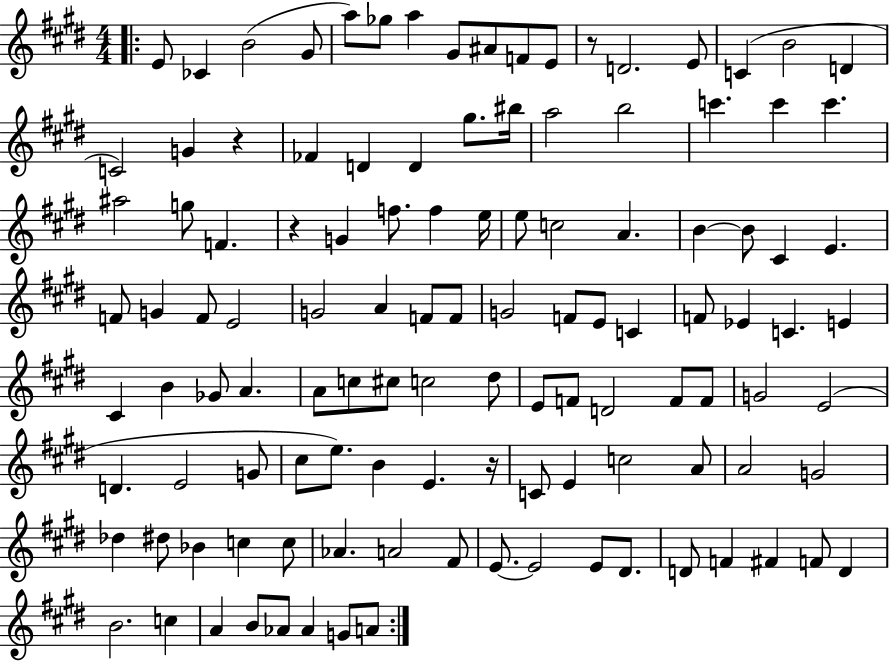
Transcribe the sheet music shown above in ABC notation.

X:1
T:
M:4/4
L:1/8
K:E
|: E _C2 (B4 G | a) _g a2 ^G ^A =F E | z =D6 E | (=C2 B4 =D2 |
=C4) =G2 z2 | _F2 =D2 =D2 g3/2 ^b/2 | a4 b4 | =c'3 =c'2 =c'3 |
^a4 =g =F3 | z2 =G2 =f3/2 =f2 e/2 | e =c4 A3 | B2- B C2 E3 |
=F =G2 =F E4 | =G4 A2 =F =F | =G4 =F E =C2 | =F _E2 =C3 =E2 |
C2 B2 _G A3 | A =c ^c =c4 d | E =F =D4 =F =F | =G4 (E4 |
=D3 E4 =G | c e3/2) B2 E3 z/2 | =C E2 =c4 A | A4 =G4 |
_d2 ^d _B2 =c2 =c | _A3 =A4 F | E3/2- E4 E D3/2 | =D =F2 ^F2 =F =D2 |
B6 =c2 | A2 B _A _A2 =G =A :|